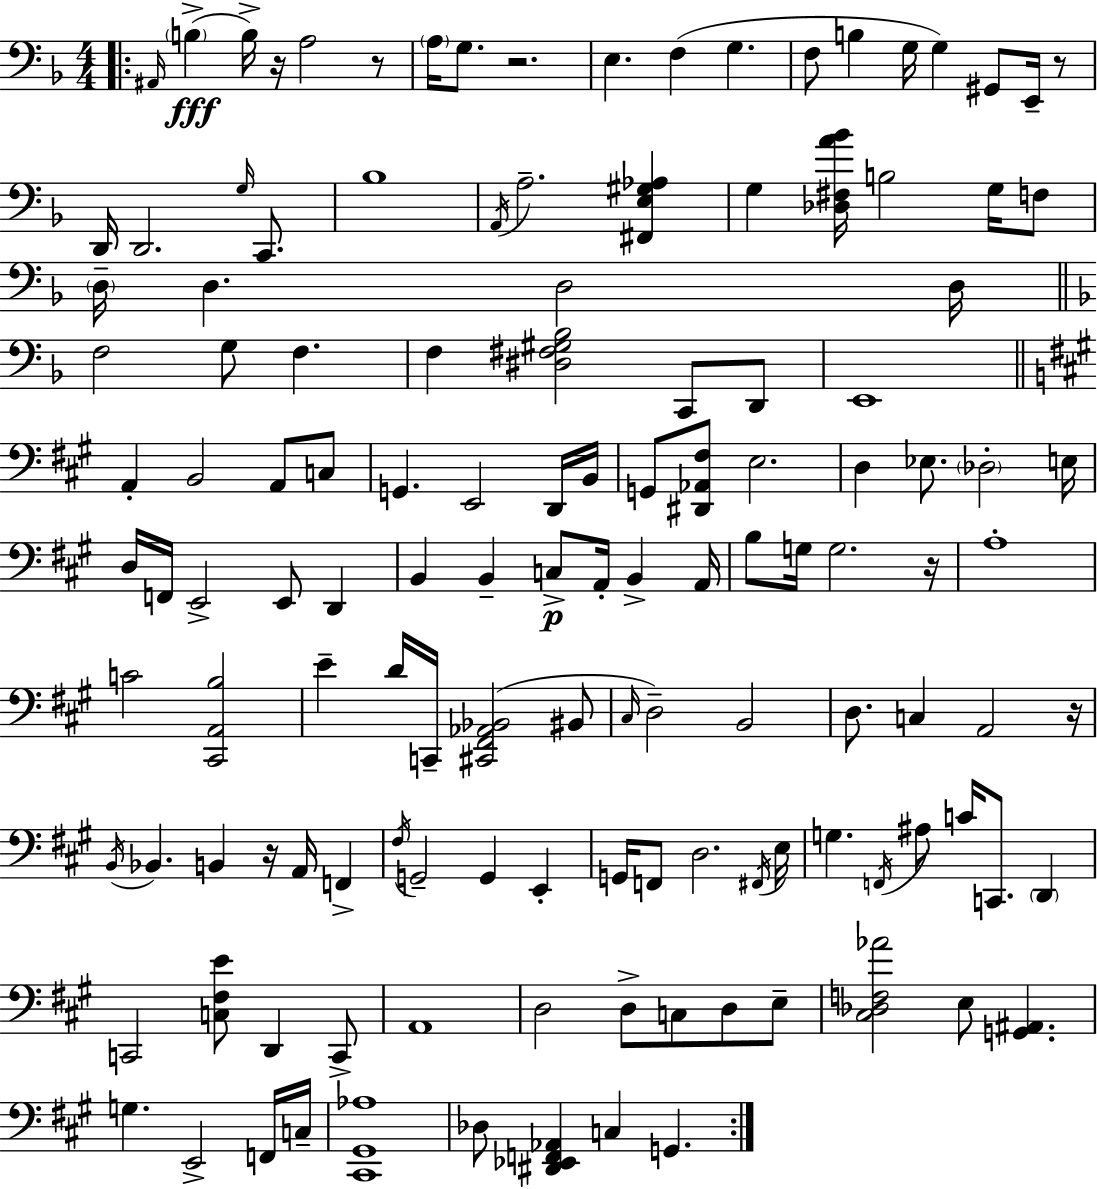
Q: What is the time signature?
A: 4/4